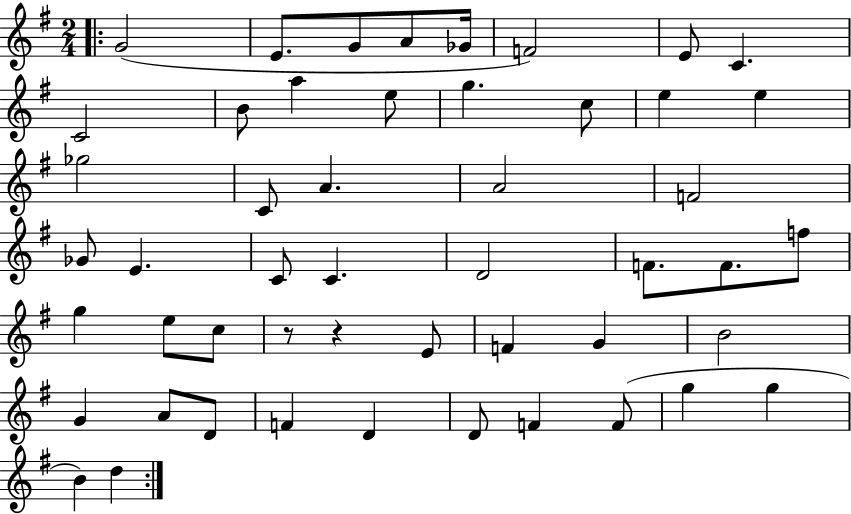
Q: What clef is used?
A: treble